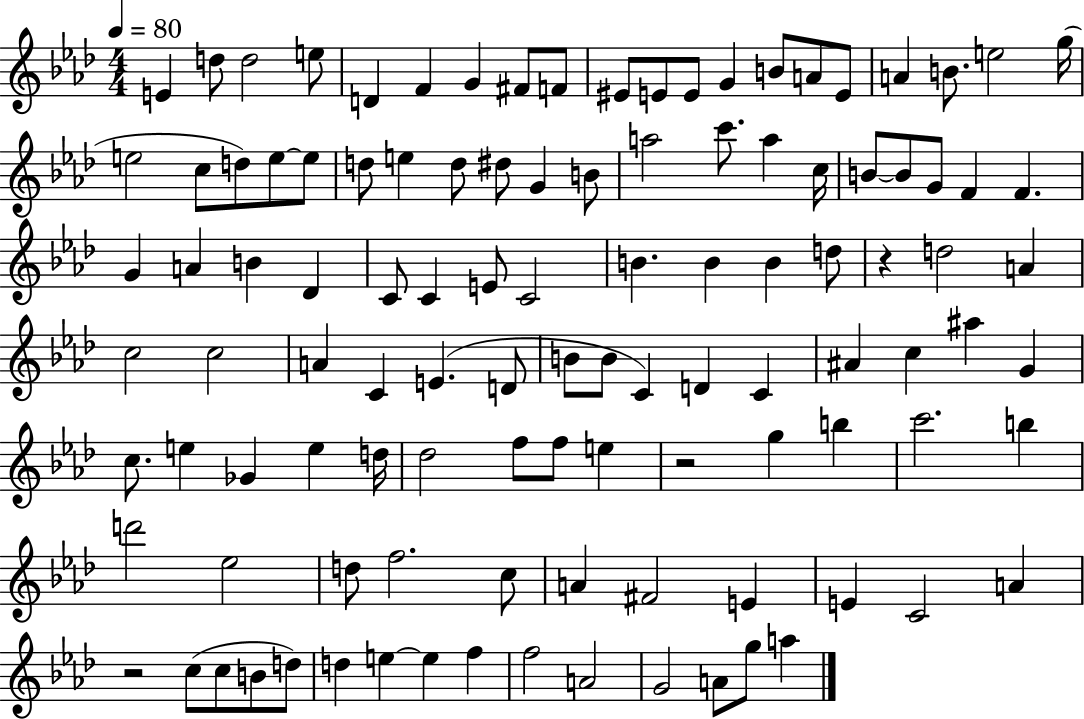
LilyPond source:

{
  \clef treble
  \numericTimeSignature
  \time 4/4
  \key aes \major
  \tempo 4 = 80
  e'4 d''8 d''2 e''8 | d'4 f'4 g'4 fis'8 f'8 | eis'8 e'8 e'8 g'4 b'8 a'8 e'8 | a'4 b'8. e''2 g''16( | \break e''2 c''8 d''8) e''8~ e''8 | d''8 e''4 d''8 dis''8 g'4 b'8 | a''2 c'''8. a''4 c''16 | b'8~ b'8 g'8 f'4 f'4. | \break g'4 a'4 b'4 des'4 | c'8 c'4 e'8 c'2 | b'4. b'4 b'4 d''8 | r4 d''2 a'4 | \break c''2 c''2 | a'4 c'4 e'4.( d'8 | b'8 b'8 c'4) d'4 c'4 | ais'4 c''4 ais''4 g'4 | \break c''8. e''4 ges'4 e''4 d''16 | des''2 f''8 f''8 e''4 | r2 g''4 b''4 | c'''2. b''4 | \break d'''2 ees''2 | d''8 f''2. c''8 | a'4 fis'2 e'4 | e'4 c'2 a'4 | \break r2 c''8( c''8 b'8 d''8) | d''4 e''4~ e''4 f''4 | f''2 a'2 | g'2 a'8 g''8 a''4 | \break \bar "|."
}